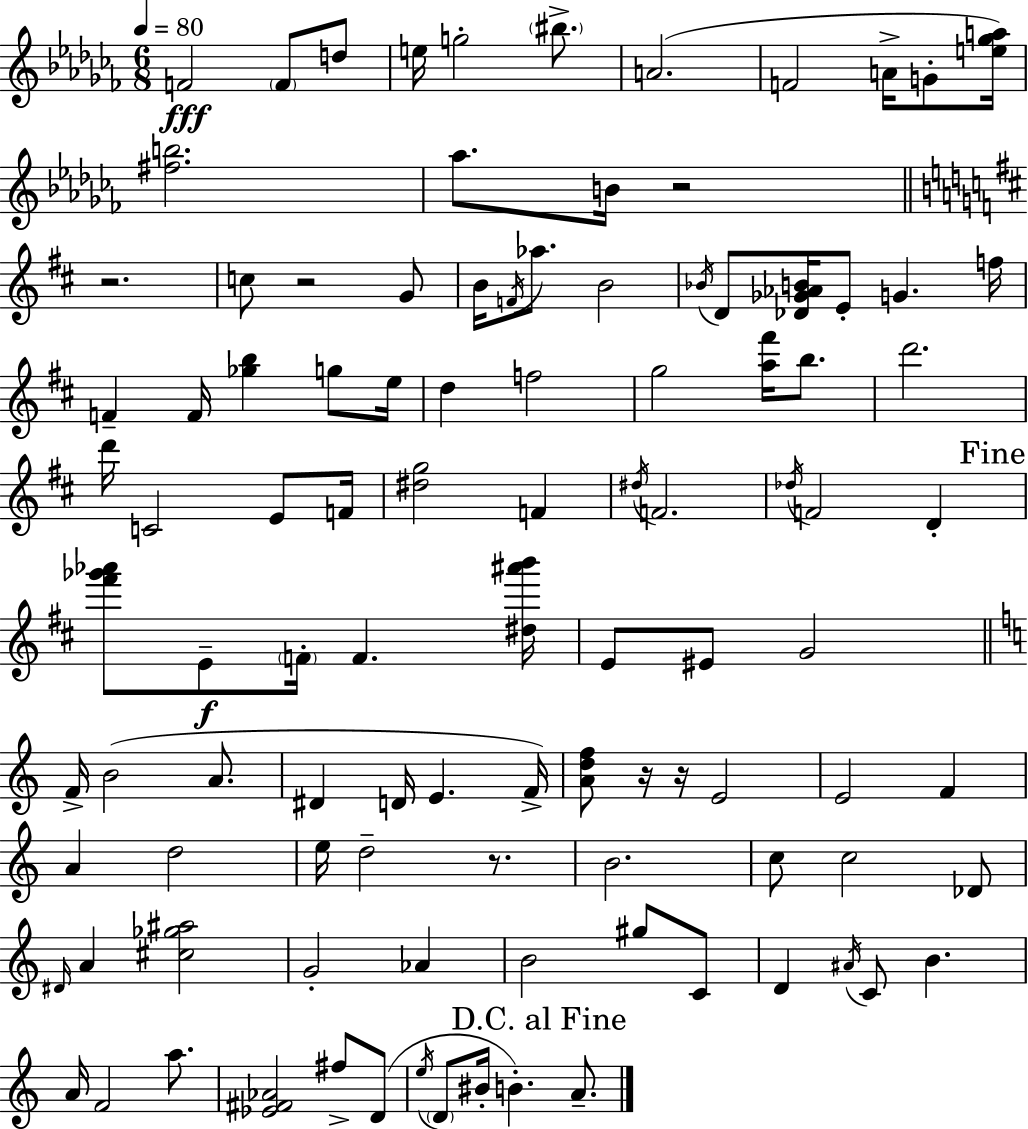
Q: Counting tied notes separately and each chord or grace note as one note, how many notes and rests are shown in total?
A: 104